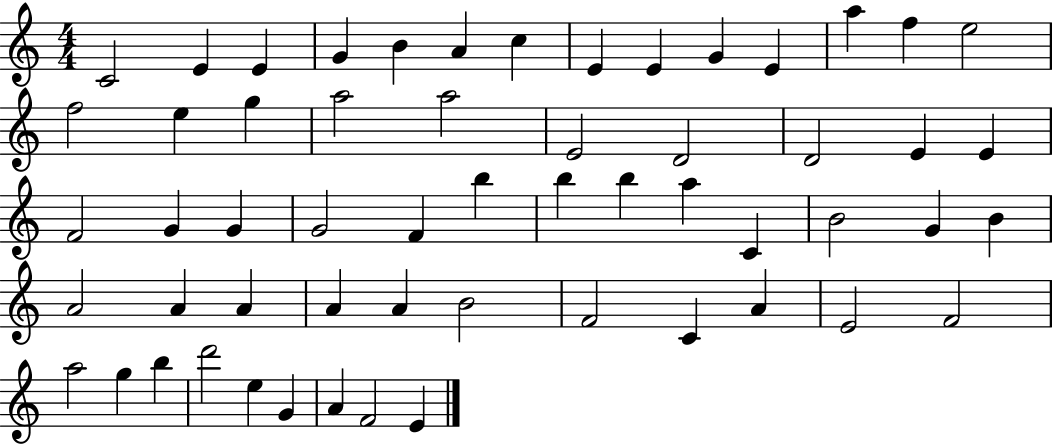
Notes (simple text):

C4/h E4/q E4/q G4/q B4/q A4/q C5/q E4/q E4/q G4/q E4/q A5/q F5/q E5/h F5/h E5/q G5/q A5/h A5/h E4/h D4/h D4/h E4/q E4/q F4/h G4/q G4/q G4/h F4/q B5/q B5/q B5/q A5/q C4/q B4/h G4/q B4/q A4/h A4/q A4/q A4/q A4/q B4/h F4/h C4/q A4/q E4/h F4/h A5/h G5/q B5/q D6/h E5/q G4/q A4/q F4/h E4/q